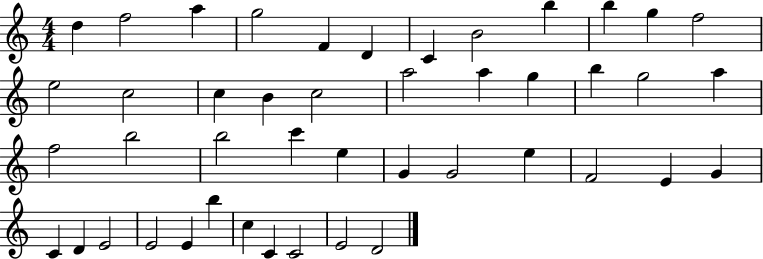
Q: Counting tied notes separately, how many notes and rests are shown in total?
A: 45